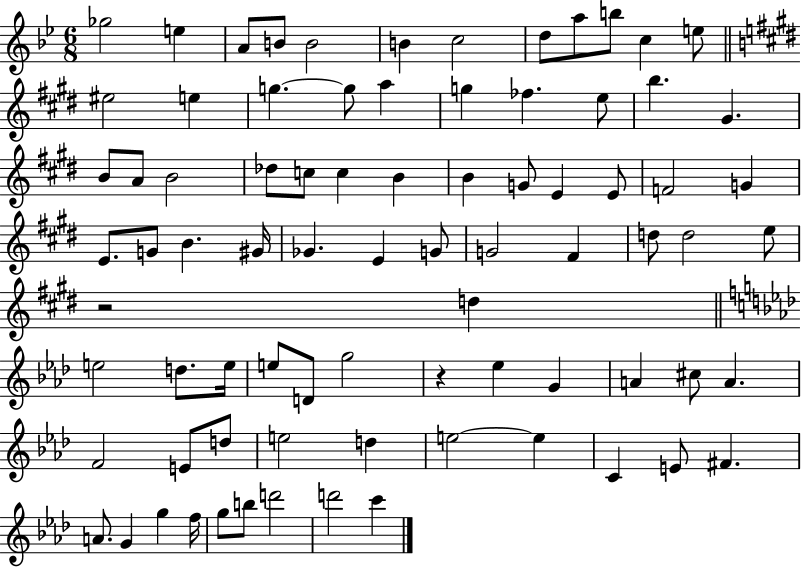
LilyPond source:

{
  \clef treble
  \numericTimeSignature
  \time 6/8
  \key bes \major
  ges''2 e''4 | a'8 b'8 b'2 | b'4 c''2 | d''8 a''8 b''8 c''4 e''8 | \break \bar "||" \break \key e \major eis''2 e''4 | g''4.~ g''8 a''4 | g''4 fes''4. e''8 | b''4. gis'4. | \break b'8 a'8 b'2 | des''8 c''8 c''4 b'4 | b'4 g'8 e'4 e'8 | f'2 g'4 | \break e'8. g'8 b'4. gis'16 | ges'4. e'4 g'8 | g'2 fis'4 | d''8 d''2 e''8 | \break r2 d''4 | \bar "||" \break \key f \minor e''2 d''8. e''16 | e''8 d'8 g''2 | r4 ees''4 g'4 | a'4 cis''8 a'4. | \break f'2 e'8 d''8 | e''2 d''4 | e''2~ e''4 | c'4 e'8 fis'4. | \break a'8. g'4 g''4 f''16 | g''8 b''8 d'''2 | d'''2 c'''4 | \bar "|."
}